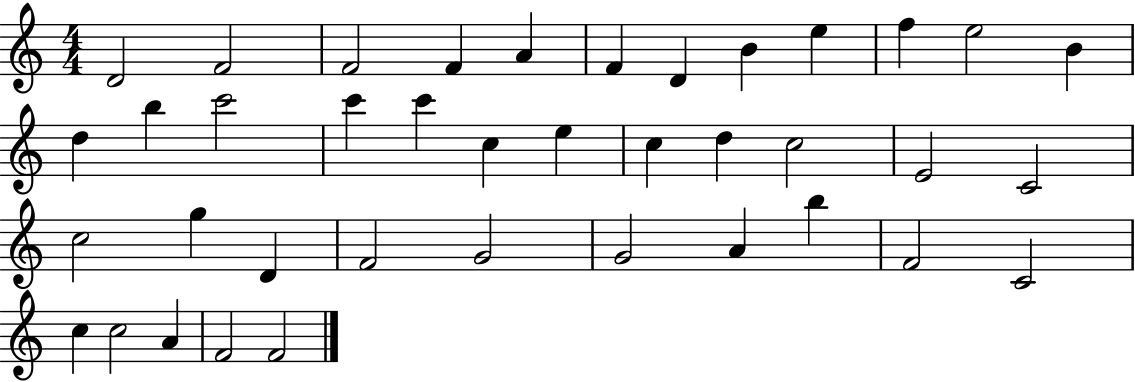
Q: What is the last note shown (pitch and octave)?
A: F4